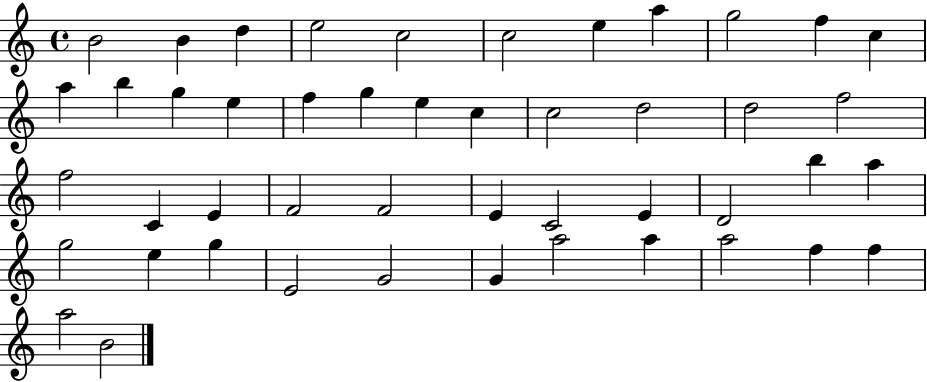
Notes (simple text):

B4/h B4/q D5/q E5/h C5/h C5/h E5/q A5/q G5/h F5/q C5/q A5/q B5/q G5/q E5/q F5/q G5/q E5/q C5/q C5/h D5/h D5/h F5/h F5/h C4/q E4/q F4/h F4/h E4/q C4/h E4/q D4/h B5/q A5/q G5/h E5/q G5/q E4/h G4/h G4/q A5/h A5/q A5/h F5/q F5/q A5/h B4/h